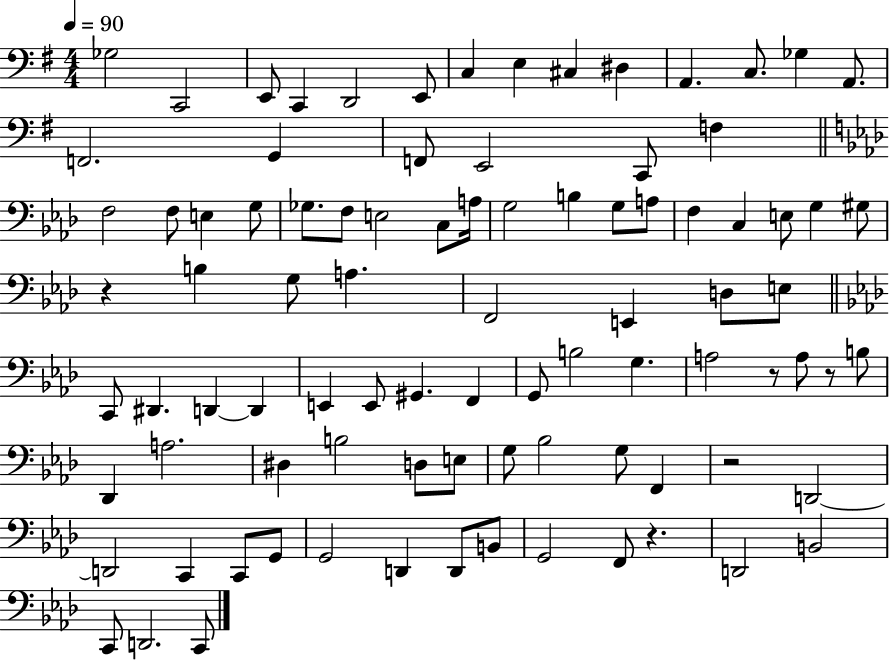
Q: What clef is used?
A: bass